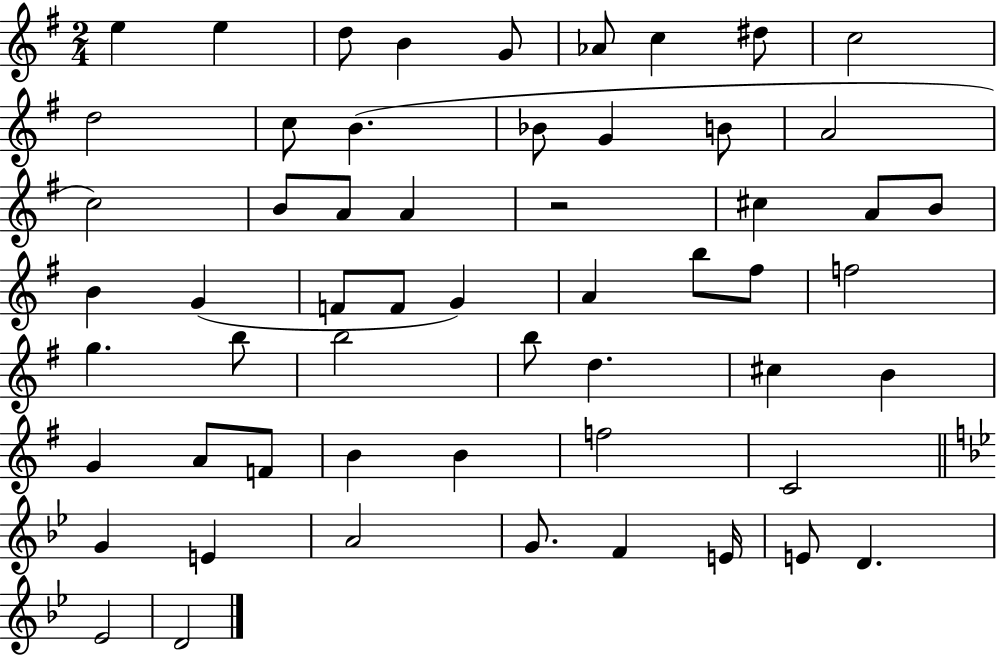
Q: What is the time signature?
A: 2/4